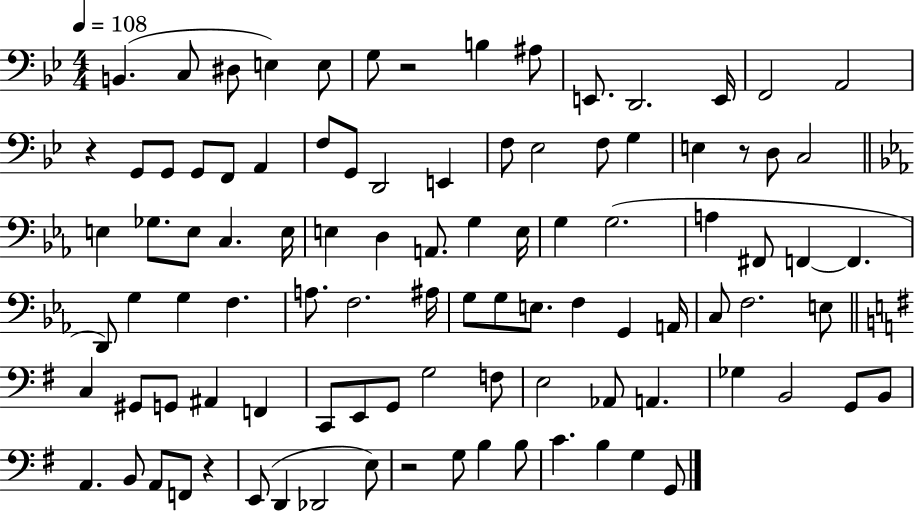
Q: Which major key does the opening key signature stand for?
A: Bb major